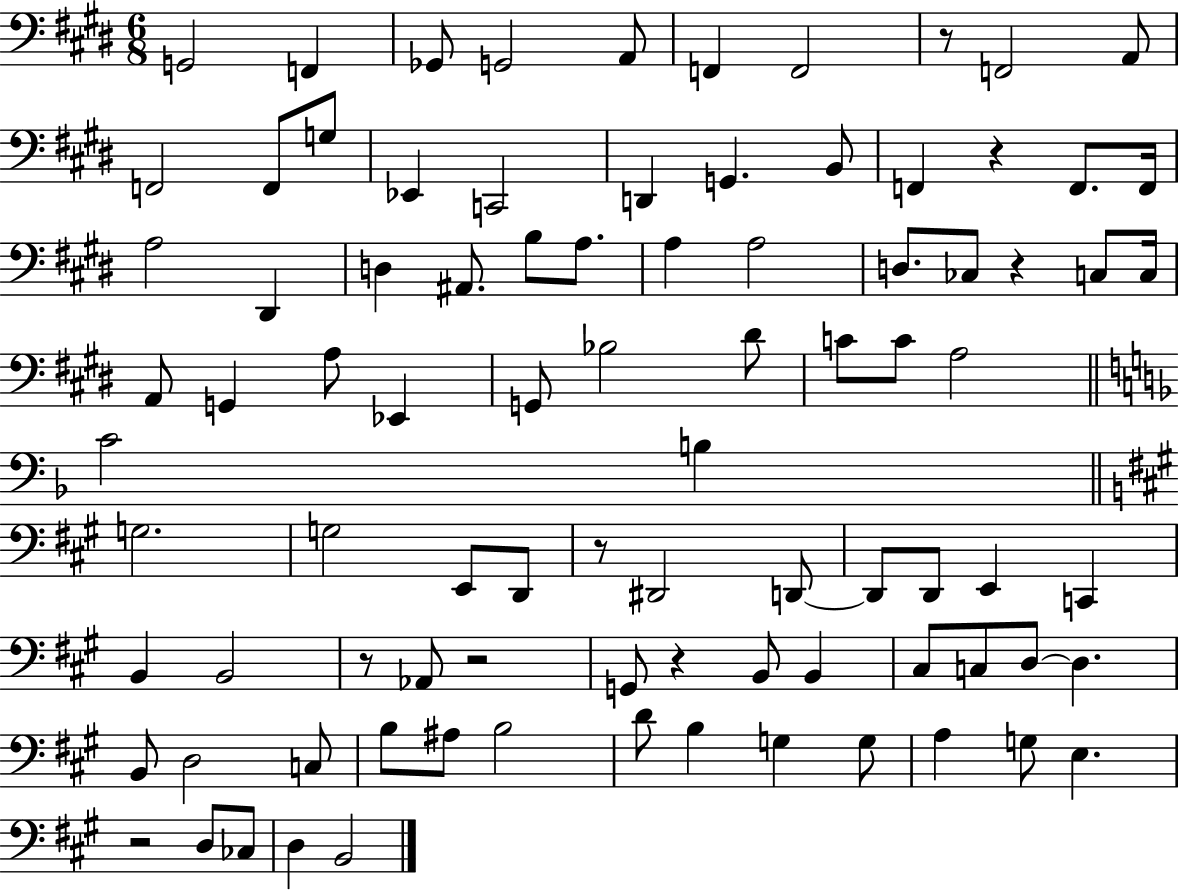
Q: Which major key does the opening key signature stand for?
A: E major